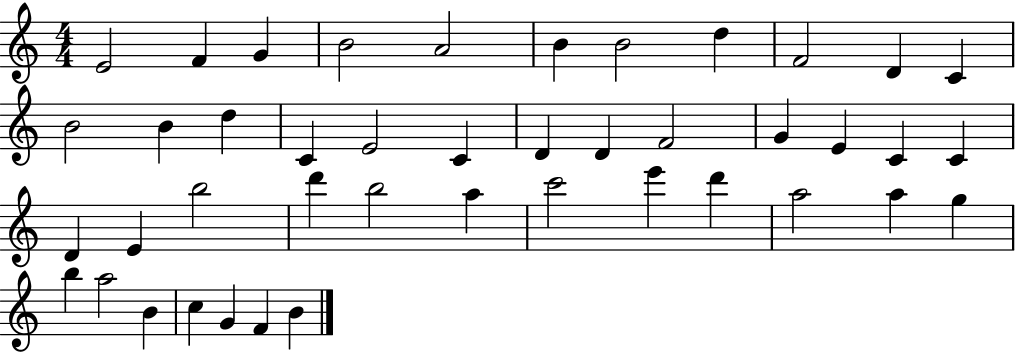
{
  \clef treble
  \numericTimeSignature
  \time 4/4
  \key c \major
  e'2 f'4 g'4 | b'2 a'2 | b'4 b'2 d''4 | f'2 d'4 c'4 | \break b'2 b'4 d''4 | c'4 e'2 c'4 | d'4 d'4 f'2 | g'4 e'4 c'4 c'4 | \break d'4 e'4 b''2 | d'''4 b''2 a''4 | c'''2 e'''4 d'''4 | a''2 a''4 g''4 | \break b''4 a''2 b'4 | c''4 g'4 f'4 b'4 | \bar "|."
}